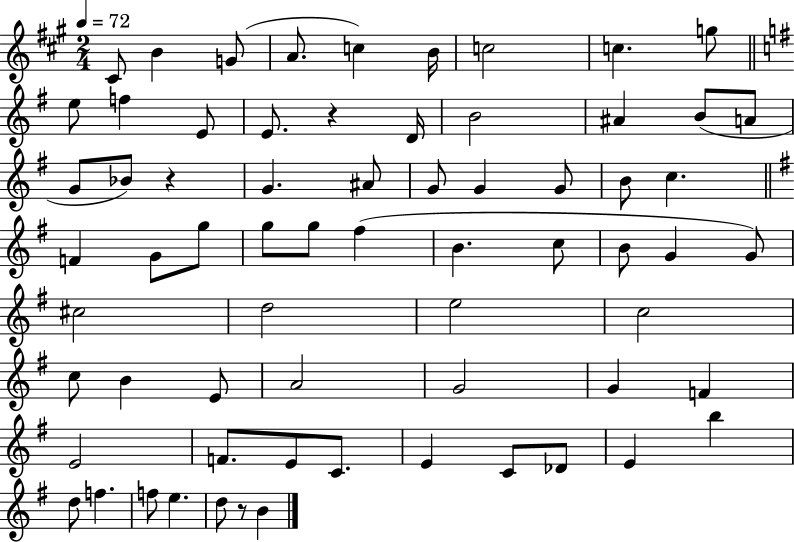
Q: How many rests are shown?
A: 3